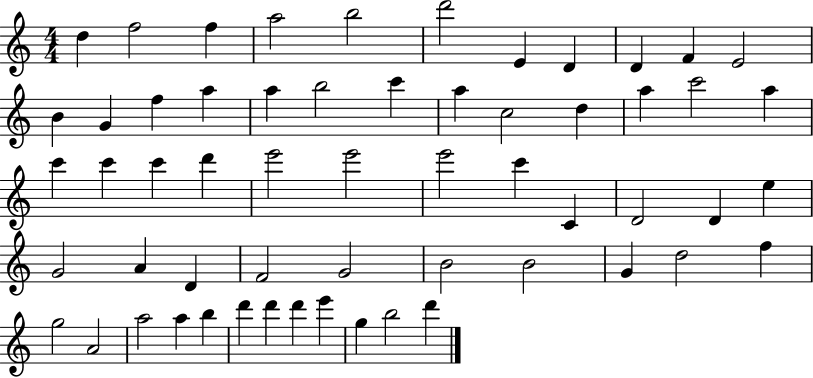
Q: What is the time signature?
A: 4/4